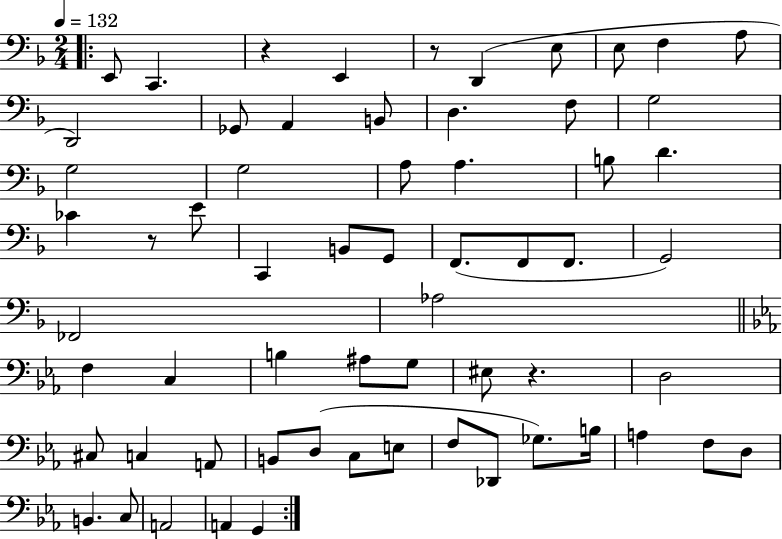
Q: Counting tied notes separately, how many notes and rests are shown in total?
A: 62